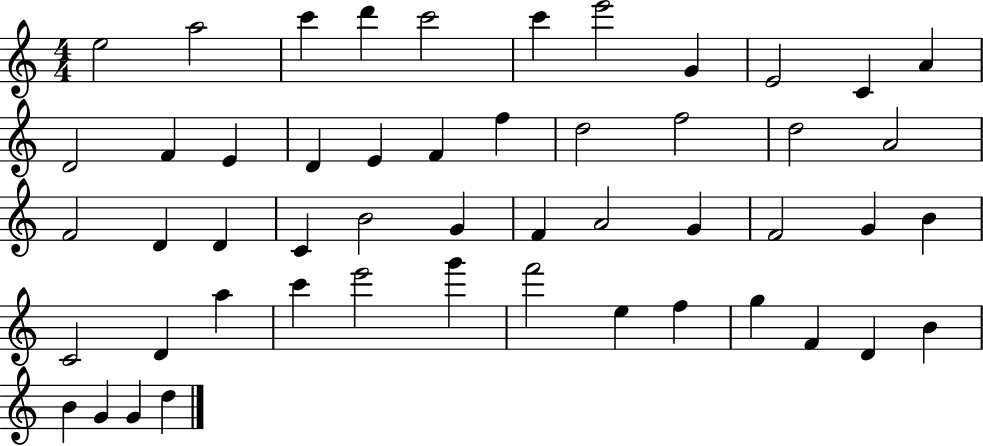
{
  \clef treble
  \numericTimeSignature
  \time 4/4
  \key c \major
  e''2 a''2 | c'''4 d'''4 c'''2 | c'''4 e'''2 g'4 | e'2 c'4 a'4 | \break d'2 f'4 e'4 | d'4 e'4 f'4 f''4 | d''2 f''2 | d''2 a'2 | \break f'2 d'4 d'4 | c'4 b'2 g'4 | f'4 a'2 g'4 | f'2 g'4 b'4 | \break c'2 d'4 a''4 | c'''4 e'''2 g'''4 | f'''2 e''4 f''4 | g''4 f'4 d'4 b'4 | \break b'4 g'4 g'4 d''4 | \bar "|."
}